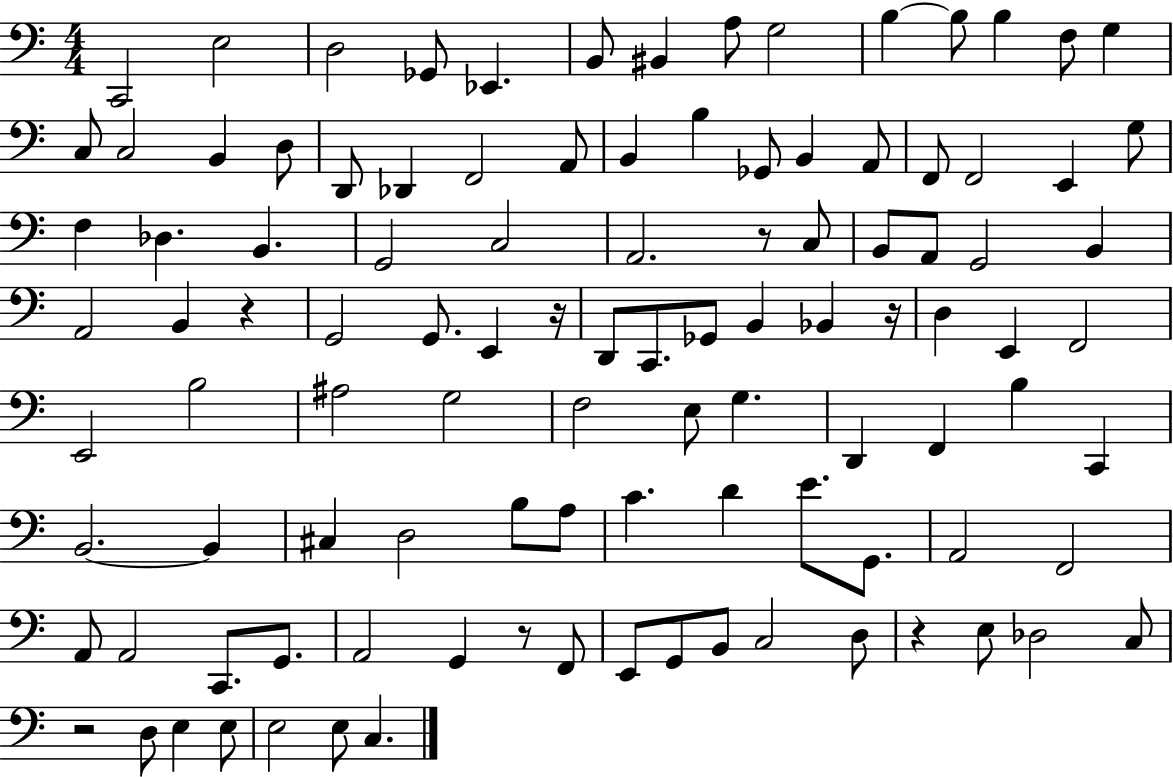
{
  \clef bass
  \numericTimeSignature
  \time 4/4
  \key c \major
  c,2 e2 | d2 ges,8 ees,4. | b,8 bis,4 a8 g2 | b4~ b8 b4 f8 g4 | \break c8 c2 b,4 d8 | d,8 des,4 f,2 a,8 | b,4 b4 ges,8 b,4 a,8 | f,8 f,2 e,4 g8 | \break f4 des4. b,4. | g,2 c2 | a,2. r8 c8 | b,8 a,8 g,2 b,4 | \break a,2 b,4 r4 | g,2 g,8. e,4 r16 | d,8 c,8. ges,8 b,4 bes,4 r16 | d4 e,4 f,2 | \break e,2 b2 | ais2 g2 | f2 e8 g4. | d,4 f,4 b4 c,4 | \break b,2.~ b,4 | cis4 d2 b8 a8 | c'4. d'4 e'8. g,8. | a,2 f,2 | \break a,8 a,2 c,8. g,8. | a,2 g,4 r8 f,8 | e,8 g,8 b,8 c2 d8 | r4 e8 des2 c8 | \break r2 d8 e4 e8 | e2 e8 c4. | \bar "|."
}